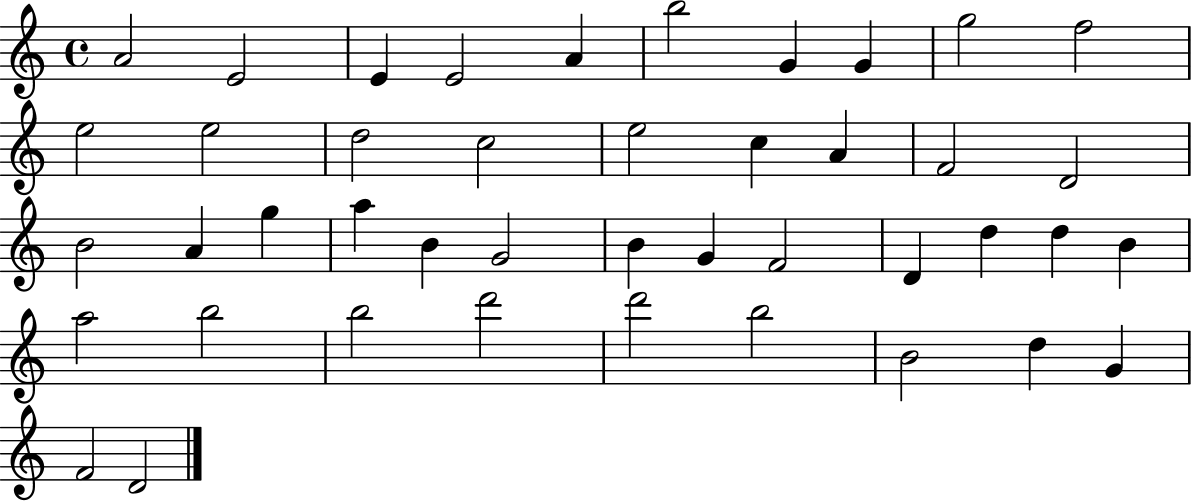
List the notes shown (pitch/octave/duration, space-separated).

A4/h E4/h E4/q E4/h A4/q B5/h G4/q G4/q G5/h F5/h E5/h E5/h D5/h C5/h E5/h C5/q A4/q F4/h D4/h B4/h A4/q G5/q A5/q B4/q G4/h B4/q G4/q F4/h D4/q D5/q D5/q B4/q A5/h B5/h B5/h D6/h D6/h B5/h B4/h D5/q G4/q F4/h D4/h